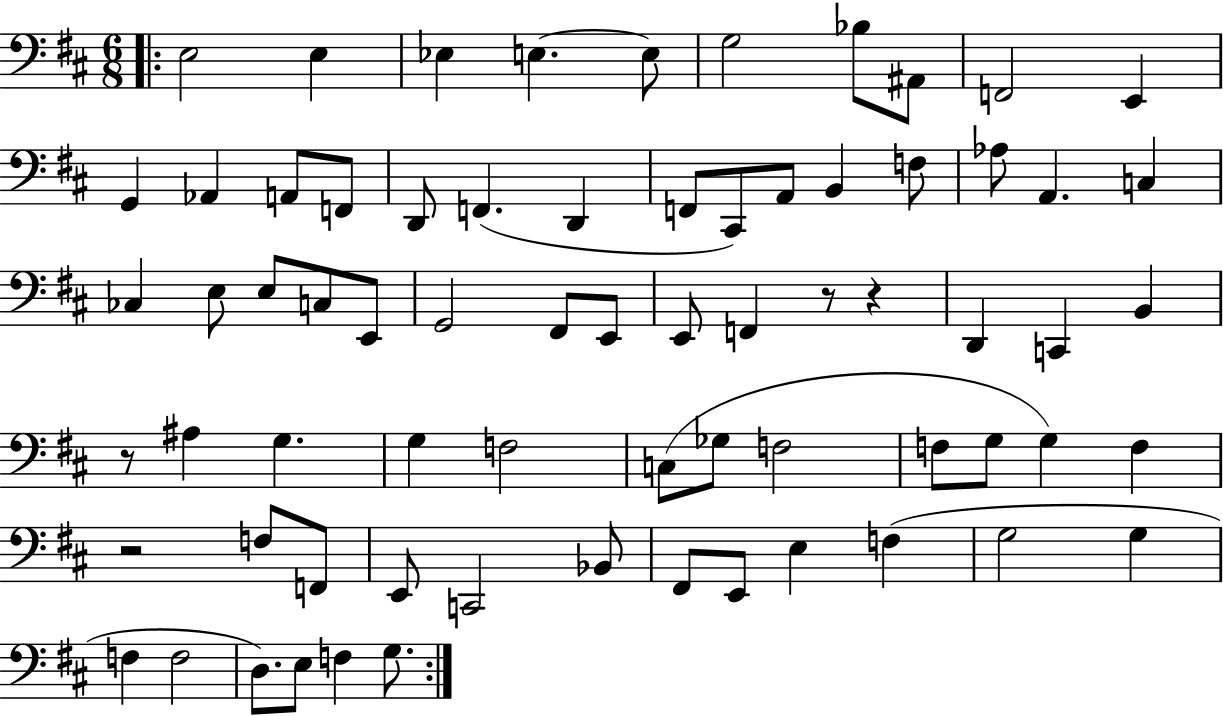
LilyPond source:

{
  \clef bass
  \numericTimeSignature
  \time 6/8
  \key d \major
  \repeat volta 2 { \bar ".|:" e2 e4 | ees4 e4.~ e8 | g2 bes8 ais,8 | f,2 e,4 | \break g,4 aes,4 a,8 f,8 | d,8 f,4.( d,4 | f,8 cis,8) a,8 b,4 f8 | aes8 a,4. c4 | \break ces4 e8 e8 c8 e,8 | g,2 fis,8 e,8 | e,8 f,4 r8 r4 | d,4 c,4 b,4 | \break r8 ais4 g4. | g4 f2 | c8( ges8 f2 | f8 g8 g4) f4 | \break r2 f8 f,8 | e,8 c,2 bes,8 | fis,8 e,8 e4 f4( | g2 g4 | \break f4 f2 | d8.) e8 f4 g8. | }
}